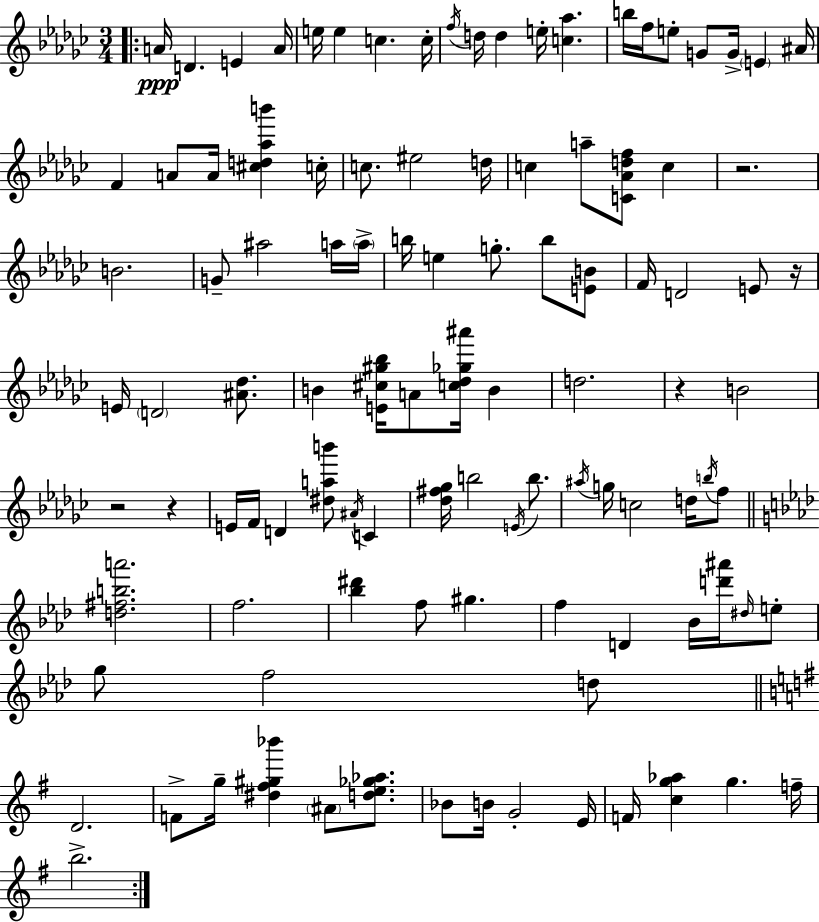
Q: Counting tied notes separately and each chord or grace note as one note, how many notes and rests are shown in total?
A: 105